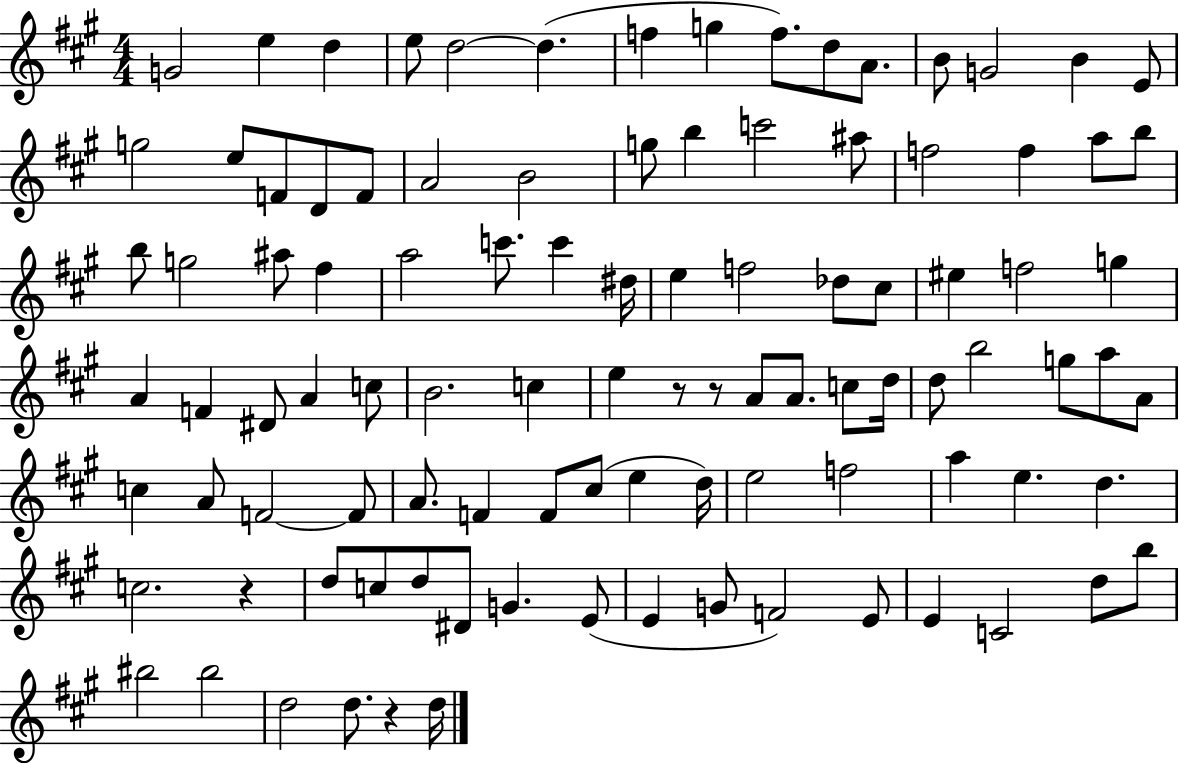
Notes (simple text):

G4/h E5/q D5/q E5/e D5/h D5/q. F5/q G5/q F5/e. D5/e A4/e. B4/e G4/h B4/q E4/e G5/h E5/e F4/e D4/e F4/e A4/h B4/h G5/e B5/q C6/h A#5/e F5/h F5/q A5/e B5/e B5/e G5/h A#5/e F#5/q A5/h C6/e. C6/q D#5/s E5/q F5/h Db5/e C#5/e E#5/q F5/h G5/q A4/q F4/q D#4/e A4/q C5/e B4/h. C5/q E5/q R/e R/e A4/e A4/e. C5/e D5/s D5/e B5/h G5/e A5/e A4/e C5/q A4/e F4/h F4/e A4/e. F4/q F4/e C#5/e E5/q D5/s E5/h F5/h A5/q E5/q. D5/q. C5/h. R/q D5/e C5/e D5/e D#4/e G4/q. E4/e E4/q G4/e F4/h E4/e E4/q C4/h D5/e B5/e B#5/h B#5/h D5/h D5/e. R/q D5/s